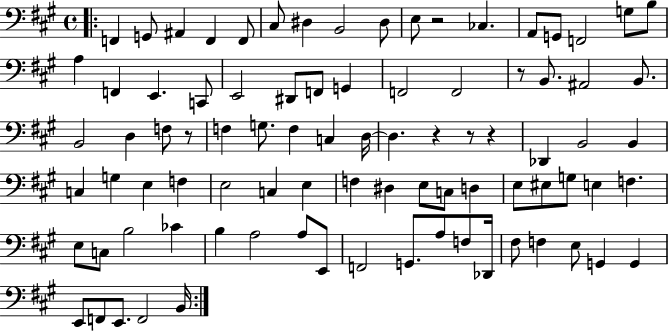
X:1
T:
M:C
L:1/8
K:A clef=bass
|: =F,,2 =G,, ^A,,2 =F,,2 =F,, | C, ^D,2 B,,4 ^D, | E, z4 _C,3 | A,, =G,, =F,,4 =G, B, |
A,2 =F,,2 E,,3 =C,, | E,,4 ^D,, =F,, =G,,2 | =F,,4 =F,,4 | z B,,3/2 ^A,,4 B,,3/2 |
B,,4 D,2 =F, z | =F,2 =G,3/2 =F,2 =C,2 D,/2- | D,3 z2 z z2 | _D,,2 B,,4 B,,2 |
=C,2 =G,2 E,2 =F,2 | E,4 =C,2 E,2 | =F,2 ^D,2 E, =C, =D,2 | E, ^E, =G, =E,2 =F,3 |
E, =C, B,4 _C2 | B,2 A,4 A, E,, | =F,,4 =G,,3/2 A, =F, _D,,/2 | F, =F,2 E, =G,,2 =G,,2 |
E,, =F,, E,,3/2 =F,,4 B,,/2 :|